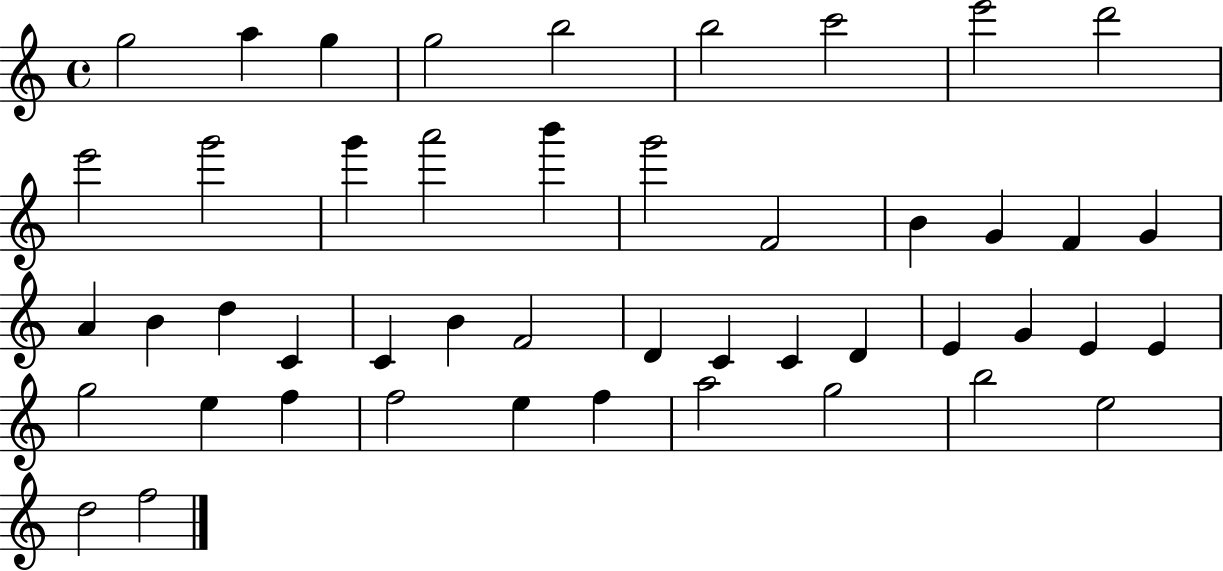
X:1
T:
M:C
L:1/8
K:C
g4 a2 g2 | g4 b4 | b4 c'4 | e'4 d'4 |
e'4 g'4 | g'2 a'4 b'2 | g'4 F4 | B2 G2 F2 G2 |
A2 B2 d2 C2 | C2 B2 F4 | D2 C2 C2 D2 | E2 G2 E2 E2 |
g4 e2 f2 | f4 e2 f2 | a4 g4 | b4 e4 |
d4 f4 |]